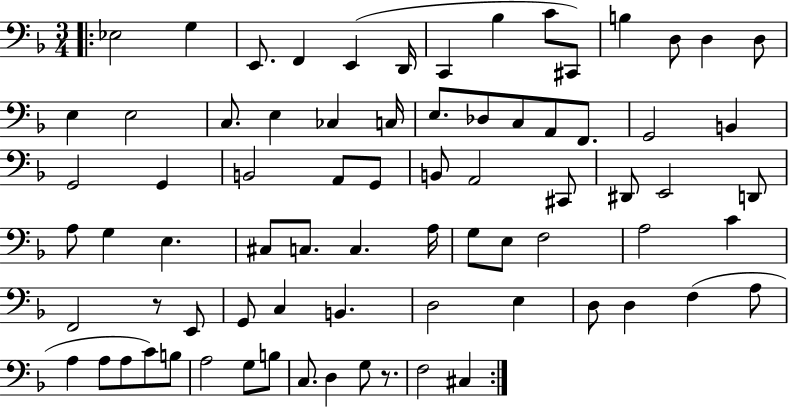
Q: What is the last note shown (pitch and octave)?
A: C#3